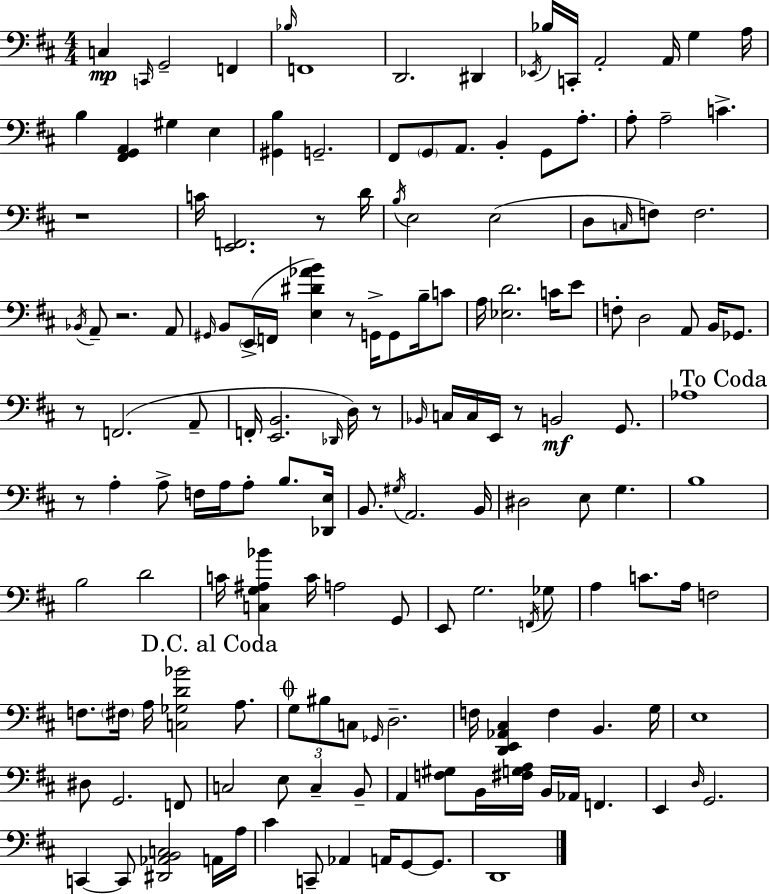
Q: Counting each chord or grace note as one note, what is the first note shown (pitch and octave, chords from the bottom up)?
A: C3